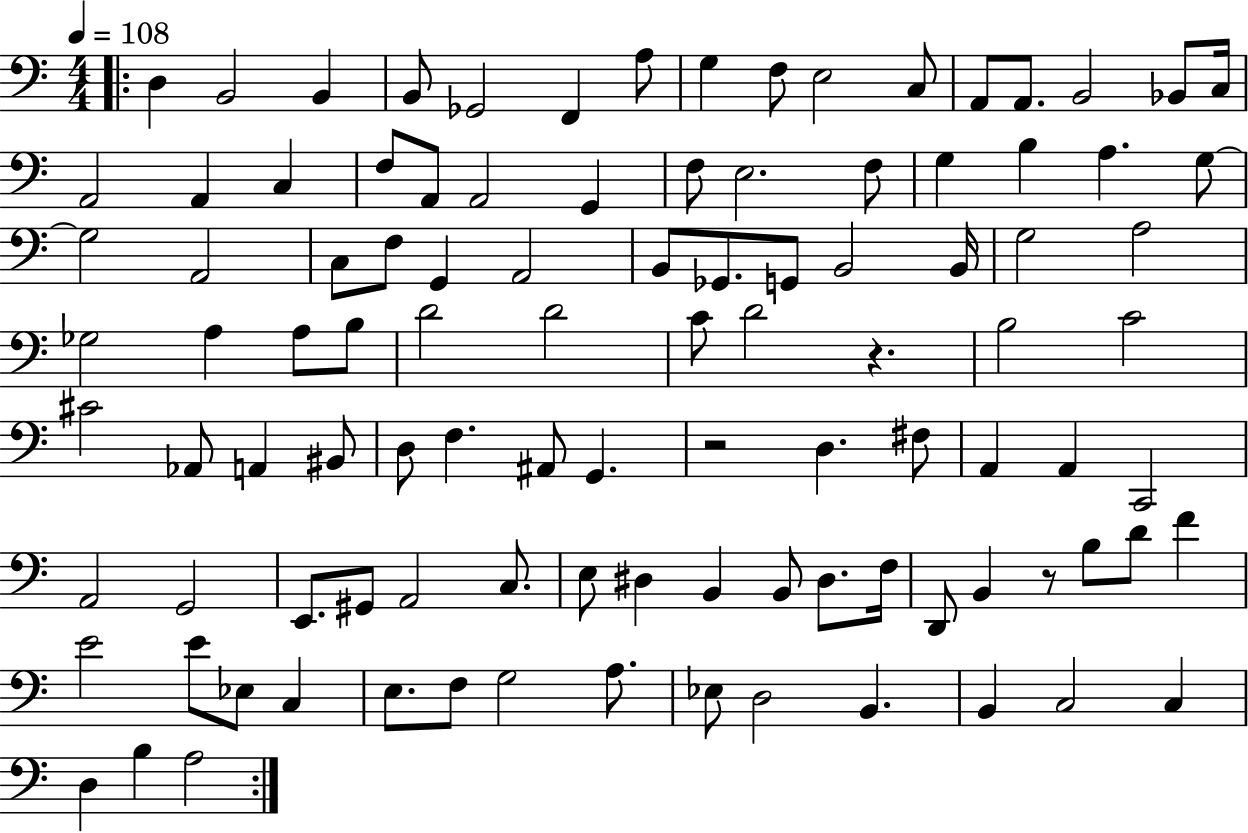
X:1
T:
M:4/4
L:1/8
Q:1/4=108
K:C clef=bass
|: D,2 B,,4 B,,2 | B,, _G,,4 F,,2 A, | G,2 F, E,4 C, | A,, A,,3/2 B,,4 _B,, C,/2 |
A,,4 A,,2 C,2 | F, A,, A,,4 G,,2 | F, E,6 F, | G,2 B,2 A,3 G,- |
G,4 A,,4 | C, F, G,,2 A,,4 | B,, _G,,3/2 =G,, B,,4 B,,/2 | G,4 A,4 |
_G,4 A,2 A, B, | D4 D4 | C D4 z3 | B,4 C4 |
^C4 _A,, =A,,2 ^B,, | D, F,3 ^A,, G,,3 | z4 D,3 ^F, | A,,2 A,,2 C,,4 |
A,,4 G,,4 | E,,3/2 ^G,, A,,4 C,3/2 | E, ^D,2 B,,2 B,, ^D,3/2 F,/2 | D,, B,,2 z B, D F2 |
E4 E _E, C,2 | E,3/2 F, G,4 A,3/2 | _E, D,4 B,,3 | B,,2 C,4 C,2 |
D,2 B,2 A,4 :|